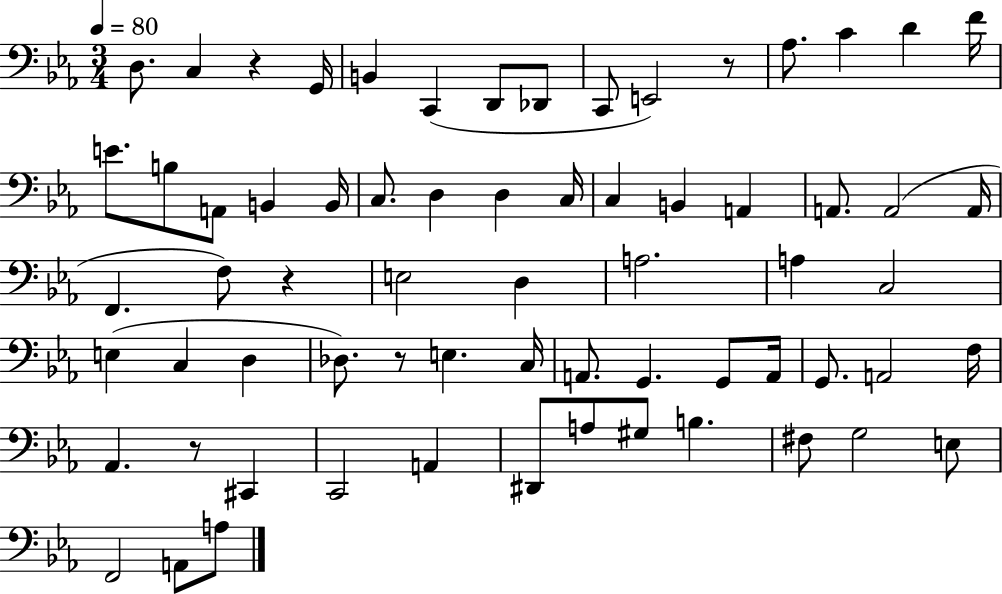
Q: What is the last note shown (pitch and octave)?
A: A3